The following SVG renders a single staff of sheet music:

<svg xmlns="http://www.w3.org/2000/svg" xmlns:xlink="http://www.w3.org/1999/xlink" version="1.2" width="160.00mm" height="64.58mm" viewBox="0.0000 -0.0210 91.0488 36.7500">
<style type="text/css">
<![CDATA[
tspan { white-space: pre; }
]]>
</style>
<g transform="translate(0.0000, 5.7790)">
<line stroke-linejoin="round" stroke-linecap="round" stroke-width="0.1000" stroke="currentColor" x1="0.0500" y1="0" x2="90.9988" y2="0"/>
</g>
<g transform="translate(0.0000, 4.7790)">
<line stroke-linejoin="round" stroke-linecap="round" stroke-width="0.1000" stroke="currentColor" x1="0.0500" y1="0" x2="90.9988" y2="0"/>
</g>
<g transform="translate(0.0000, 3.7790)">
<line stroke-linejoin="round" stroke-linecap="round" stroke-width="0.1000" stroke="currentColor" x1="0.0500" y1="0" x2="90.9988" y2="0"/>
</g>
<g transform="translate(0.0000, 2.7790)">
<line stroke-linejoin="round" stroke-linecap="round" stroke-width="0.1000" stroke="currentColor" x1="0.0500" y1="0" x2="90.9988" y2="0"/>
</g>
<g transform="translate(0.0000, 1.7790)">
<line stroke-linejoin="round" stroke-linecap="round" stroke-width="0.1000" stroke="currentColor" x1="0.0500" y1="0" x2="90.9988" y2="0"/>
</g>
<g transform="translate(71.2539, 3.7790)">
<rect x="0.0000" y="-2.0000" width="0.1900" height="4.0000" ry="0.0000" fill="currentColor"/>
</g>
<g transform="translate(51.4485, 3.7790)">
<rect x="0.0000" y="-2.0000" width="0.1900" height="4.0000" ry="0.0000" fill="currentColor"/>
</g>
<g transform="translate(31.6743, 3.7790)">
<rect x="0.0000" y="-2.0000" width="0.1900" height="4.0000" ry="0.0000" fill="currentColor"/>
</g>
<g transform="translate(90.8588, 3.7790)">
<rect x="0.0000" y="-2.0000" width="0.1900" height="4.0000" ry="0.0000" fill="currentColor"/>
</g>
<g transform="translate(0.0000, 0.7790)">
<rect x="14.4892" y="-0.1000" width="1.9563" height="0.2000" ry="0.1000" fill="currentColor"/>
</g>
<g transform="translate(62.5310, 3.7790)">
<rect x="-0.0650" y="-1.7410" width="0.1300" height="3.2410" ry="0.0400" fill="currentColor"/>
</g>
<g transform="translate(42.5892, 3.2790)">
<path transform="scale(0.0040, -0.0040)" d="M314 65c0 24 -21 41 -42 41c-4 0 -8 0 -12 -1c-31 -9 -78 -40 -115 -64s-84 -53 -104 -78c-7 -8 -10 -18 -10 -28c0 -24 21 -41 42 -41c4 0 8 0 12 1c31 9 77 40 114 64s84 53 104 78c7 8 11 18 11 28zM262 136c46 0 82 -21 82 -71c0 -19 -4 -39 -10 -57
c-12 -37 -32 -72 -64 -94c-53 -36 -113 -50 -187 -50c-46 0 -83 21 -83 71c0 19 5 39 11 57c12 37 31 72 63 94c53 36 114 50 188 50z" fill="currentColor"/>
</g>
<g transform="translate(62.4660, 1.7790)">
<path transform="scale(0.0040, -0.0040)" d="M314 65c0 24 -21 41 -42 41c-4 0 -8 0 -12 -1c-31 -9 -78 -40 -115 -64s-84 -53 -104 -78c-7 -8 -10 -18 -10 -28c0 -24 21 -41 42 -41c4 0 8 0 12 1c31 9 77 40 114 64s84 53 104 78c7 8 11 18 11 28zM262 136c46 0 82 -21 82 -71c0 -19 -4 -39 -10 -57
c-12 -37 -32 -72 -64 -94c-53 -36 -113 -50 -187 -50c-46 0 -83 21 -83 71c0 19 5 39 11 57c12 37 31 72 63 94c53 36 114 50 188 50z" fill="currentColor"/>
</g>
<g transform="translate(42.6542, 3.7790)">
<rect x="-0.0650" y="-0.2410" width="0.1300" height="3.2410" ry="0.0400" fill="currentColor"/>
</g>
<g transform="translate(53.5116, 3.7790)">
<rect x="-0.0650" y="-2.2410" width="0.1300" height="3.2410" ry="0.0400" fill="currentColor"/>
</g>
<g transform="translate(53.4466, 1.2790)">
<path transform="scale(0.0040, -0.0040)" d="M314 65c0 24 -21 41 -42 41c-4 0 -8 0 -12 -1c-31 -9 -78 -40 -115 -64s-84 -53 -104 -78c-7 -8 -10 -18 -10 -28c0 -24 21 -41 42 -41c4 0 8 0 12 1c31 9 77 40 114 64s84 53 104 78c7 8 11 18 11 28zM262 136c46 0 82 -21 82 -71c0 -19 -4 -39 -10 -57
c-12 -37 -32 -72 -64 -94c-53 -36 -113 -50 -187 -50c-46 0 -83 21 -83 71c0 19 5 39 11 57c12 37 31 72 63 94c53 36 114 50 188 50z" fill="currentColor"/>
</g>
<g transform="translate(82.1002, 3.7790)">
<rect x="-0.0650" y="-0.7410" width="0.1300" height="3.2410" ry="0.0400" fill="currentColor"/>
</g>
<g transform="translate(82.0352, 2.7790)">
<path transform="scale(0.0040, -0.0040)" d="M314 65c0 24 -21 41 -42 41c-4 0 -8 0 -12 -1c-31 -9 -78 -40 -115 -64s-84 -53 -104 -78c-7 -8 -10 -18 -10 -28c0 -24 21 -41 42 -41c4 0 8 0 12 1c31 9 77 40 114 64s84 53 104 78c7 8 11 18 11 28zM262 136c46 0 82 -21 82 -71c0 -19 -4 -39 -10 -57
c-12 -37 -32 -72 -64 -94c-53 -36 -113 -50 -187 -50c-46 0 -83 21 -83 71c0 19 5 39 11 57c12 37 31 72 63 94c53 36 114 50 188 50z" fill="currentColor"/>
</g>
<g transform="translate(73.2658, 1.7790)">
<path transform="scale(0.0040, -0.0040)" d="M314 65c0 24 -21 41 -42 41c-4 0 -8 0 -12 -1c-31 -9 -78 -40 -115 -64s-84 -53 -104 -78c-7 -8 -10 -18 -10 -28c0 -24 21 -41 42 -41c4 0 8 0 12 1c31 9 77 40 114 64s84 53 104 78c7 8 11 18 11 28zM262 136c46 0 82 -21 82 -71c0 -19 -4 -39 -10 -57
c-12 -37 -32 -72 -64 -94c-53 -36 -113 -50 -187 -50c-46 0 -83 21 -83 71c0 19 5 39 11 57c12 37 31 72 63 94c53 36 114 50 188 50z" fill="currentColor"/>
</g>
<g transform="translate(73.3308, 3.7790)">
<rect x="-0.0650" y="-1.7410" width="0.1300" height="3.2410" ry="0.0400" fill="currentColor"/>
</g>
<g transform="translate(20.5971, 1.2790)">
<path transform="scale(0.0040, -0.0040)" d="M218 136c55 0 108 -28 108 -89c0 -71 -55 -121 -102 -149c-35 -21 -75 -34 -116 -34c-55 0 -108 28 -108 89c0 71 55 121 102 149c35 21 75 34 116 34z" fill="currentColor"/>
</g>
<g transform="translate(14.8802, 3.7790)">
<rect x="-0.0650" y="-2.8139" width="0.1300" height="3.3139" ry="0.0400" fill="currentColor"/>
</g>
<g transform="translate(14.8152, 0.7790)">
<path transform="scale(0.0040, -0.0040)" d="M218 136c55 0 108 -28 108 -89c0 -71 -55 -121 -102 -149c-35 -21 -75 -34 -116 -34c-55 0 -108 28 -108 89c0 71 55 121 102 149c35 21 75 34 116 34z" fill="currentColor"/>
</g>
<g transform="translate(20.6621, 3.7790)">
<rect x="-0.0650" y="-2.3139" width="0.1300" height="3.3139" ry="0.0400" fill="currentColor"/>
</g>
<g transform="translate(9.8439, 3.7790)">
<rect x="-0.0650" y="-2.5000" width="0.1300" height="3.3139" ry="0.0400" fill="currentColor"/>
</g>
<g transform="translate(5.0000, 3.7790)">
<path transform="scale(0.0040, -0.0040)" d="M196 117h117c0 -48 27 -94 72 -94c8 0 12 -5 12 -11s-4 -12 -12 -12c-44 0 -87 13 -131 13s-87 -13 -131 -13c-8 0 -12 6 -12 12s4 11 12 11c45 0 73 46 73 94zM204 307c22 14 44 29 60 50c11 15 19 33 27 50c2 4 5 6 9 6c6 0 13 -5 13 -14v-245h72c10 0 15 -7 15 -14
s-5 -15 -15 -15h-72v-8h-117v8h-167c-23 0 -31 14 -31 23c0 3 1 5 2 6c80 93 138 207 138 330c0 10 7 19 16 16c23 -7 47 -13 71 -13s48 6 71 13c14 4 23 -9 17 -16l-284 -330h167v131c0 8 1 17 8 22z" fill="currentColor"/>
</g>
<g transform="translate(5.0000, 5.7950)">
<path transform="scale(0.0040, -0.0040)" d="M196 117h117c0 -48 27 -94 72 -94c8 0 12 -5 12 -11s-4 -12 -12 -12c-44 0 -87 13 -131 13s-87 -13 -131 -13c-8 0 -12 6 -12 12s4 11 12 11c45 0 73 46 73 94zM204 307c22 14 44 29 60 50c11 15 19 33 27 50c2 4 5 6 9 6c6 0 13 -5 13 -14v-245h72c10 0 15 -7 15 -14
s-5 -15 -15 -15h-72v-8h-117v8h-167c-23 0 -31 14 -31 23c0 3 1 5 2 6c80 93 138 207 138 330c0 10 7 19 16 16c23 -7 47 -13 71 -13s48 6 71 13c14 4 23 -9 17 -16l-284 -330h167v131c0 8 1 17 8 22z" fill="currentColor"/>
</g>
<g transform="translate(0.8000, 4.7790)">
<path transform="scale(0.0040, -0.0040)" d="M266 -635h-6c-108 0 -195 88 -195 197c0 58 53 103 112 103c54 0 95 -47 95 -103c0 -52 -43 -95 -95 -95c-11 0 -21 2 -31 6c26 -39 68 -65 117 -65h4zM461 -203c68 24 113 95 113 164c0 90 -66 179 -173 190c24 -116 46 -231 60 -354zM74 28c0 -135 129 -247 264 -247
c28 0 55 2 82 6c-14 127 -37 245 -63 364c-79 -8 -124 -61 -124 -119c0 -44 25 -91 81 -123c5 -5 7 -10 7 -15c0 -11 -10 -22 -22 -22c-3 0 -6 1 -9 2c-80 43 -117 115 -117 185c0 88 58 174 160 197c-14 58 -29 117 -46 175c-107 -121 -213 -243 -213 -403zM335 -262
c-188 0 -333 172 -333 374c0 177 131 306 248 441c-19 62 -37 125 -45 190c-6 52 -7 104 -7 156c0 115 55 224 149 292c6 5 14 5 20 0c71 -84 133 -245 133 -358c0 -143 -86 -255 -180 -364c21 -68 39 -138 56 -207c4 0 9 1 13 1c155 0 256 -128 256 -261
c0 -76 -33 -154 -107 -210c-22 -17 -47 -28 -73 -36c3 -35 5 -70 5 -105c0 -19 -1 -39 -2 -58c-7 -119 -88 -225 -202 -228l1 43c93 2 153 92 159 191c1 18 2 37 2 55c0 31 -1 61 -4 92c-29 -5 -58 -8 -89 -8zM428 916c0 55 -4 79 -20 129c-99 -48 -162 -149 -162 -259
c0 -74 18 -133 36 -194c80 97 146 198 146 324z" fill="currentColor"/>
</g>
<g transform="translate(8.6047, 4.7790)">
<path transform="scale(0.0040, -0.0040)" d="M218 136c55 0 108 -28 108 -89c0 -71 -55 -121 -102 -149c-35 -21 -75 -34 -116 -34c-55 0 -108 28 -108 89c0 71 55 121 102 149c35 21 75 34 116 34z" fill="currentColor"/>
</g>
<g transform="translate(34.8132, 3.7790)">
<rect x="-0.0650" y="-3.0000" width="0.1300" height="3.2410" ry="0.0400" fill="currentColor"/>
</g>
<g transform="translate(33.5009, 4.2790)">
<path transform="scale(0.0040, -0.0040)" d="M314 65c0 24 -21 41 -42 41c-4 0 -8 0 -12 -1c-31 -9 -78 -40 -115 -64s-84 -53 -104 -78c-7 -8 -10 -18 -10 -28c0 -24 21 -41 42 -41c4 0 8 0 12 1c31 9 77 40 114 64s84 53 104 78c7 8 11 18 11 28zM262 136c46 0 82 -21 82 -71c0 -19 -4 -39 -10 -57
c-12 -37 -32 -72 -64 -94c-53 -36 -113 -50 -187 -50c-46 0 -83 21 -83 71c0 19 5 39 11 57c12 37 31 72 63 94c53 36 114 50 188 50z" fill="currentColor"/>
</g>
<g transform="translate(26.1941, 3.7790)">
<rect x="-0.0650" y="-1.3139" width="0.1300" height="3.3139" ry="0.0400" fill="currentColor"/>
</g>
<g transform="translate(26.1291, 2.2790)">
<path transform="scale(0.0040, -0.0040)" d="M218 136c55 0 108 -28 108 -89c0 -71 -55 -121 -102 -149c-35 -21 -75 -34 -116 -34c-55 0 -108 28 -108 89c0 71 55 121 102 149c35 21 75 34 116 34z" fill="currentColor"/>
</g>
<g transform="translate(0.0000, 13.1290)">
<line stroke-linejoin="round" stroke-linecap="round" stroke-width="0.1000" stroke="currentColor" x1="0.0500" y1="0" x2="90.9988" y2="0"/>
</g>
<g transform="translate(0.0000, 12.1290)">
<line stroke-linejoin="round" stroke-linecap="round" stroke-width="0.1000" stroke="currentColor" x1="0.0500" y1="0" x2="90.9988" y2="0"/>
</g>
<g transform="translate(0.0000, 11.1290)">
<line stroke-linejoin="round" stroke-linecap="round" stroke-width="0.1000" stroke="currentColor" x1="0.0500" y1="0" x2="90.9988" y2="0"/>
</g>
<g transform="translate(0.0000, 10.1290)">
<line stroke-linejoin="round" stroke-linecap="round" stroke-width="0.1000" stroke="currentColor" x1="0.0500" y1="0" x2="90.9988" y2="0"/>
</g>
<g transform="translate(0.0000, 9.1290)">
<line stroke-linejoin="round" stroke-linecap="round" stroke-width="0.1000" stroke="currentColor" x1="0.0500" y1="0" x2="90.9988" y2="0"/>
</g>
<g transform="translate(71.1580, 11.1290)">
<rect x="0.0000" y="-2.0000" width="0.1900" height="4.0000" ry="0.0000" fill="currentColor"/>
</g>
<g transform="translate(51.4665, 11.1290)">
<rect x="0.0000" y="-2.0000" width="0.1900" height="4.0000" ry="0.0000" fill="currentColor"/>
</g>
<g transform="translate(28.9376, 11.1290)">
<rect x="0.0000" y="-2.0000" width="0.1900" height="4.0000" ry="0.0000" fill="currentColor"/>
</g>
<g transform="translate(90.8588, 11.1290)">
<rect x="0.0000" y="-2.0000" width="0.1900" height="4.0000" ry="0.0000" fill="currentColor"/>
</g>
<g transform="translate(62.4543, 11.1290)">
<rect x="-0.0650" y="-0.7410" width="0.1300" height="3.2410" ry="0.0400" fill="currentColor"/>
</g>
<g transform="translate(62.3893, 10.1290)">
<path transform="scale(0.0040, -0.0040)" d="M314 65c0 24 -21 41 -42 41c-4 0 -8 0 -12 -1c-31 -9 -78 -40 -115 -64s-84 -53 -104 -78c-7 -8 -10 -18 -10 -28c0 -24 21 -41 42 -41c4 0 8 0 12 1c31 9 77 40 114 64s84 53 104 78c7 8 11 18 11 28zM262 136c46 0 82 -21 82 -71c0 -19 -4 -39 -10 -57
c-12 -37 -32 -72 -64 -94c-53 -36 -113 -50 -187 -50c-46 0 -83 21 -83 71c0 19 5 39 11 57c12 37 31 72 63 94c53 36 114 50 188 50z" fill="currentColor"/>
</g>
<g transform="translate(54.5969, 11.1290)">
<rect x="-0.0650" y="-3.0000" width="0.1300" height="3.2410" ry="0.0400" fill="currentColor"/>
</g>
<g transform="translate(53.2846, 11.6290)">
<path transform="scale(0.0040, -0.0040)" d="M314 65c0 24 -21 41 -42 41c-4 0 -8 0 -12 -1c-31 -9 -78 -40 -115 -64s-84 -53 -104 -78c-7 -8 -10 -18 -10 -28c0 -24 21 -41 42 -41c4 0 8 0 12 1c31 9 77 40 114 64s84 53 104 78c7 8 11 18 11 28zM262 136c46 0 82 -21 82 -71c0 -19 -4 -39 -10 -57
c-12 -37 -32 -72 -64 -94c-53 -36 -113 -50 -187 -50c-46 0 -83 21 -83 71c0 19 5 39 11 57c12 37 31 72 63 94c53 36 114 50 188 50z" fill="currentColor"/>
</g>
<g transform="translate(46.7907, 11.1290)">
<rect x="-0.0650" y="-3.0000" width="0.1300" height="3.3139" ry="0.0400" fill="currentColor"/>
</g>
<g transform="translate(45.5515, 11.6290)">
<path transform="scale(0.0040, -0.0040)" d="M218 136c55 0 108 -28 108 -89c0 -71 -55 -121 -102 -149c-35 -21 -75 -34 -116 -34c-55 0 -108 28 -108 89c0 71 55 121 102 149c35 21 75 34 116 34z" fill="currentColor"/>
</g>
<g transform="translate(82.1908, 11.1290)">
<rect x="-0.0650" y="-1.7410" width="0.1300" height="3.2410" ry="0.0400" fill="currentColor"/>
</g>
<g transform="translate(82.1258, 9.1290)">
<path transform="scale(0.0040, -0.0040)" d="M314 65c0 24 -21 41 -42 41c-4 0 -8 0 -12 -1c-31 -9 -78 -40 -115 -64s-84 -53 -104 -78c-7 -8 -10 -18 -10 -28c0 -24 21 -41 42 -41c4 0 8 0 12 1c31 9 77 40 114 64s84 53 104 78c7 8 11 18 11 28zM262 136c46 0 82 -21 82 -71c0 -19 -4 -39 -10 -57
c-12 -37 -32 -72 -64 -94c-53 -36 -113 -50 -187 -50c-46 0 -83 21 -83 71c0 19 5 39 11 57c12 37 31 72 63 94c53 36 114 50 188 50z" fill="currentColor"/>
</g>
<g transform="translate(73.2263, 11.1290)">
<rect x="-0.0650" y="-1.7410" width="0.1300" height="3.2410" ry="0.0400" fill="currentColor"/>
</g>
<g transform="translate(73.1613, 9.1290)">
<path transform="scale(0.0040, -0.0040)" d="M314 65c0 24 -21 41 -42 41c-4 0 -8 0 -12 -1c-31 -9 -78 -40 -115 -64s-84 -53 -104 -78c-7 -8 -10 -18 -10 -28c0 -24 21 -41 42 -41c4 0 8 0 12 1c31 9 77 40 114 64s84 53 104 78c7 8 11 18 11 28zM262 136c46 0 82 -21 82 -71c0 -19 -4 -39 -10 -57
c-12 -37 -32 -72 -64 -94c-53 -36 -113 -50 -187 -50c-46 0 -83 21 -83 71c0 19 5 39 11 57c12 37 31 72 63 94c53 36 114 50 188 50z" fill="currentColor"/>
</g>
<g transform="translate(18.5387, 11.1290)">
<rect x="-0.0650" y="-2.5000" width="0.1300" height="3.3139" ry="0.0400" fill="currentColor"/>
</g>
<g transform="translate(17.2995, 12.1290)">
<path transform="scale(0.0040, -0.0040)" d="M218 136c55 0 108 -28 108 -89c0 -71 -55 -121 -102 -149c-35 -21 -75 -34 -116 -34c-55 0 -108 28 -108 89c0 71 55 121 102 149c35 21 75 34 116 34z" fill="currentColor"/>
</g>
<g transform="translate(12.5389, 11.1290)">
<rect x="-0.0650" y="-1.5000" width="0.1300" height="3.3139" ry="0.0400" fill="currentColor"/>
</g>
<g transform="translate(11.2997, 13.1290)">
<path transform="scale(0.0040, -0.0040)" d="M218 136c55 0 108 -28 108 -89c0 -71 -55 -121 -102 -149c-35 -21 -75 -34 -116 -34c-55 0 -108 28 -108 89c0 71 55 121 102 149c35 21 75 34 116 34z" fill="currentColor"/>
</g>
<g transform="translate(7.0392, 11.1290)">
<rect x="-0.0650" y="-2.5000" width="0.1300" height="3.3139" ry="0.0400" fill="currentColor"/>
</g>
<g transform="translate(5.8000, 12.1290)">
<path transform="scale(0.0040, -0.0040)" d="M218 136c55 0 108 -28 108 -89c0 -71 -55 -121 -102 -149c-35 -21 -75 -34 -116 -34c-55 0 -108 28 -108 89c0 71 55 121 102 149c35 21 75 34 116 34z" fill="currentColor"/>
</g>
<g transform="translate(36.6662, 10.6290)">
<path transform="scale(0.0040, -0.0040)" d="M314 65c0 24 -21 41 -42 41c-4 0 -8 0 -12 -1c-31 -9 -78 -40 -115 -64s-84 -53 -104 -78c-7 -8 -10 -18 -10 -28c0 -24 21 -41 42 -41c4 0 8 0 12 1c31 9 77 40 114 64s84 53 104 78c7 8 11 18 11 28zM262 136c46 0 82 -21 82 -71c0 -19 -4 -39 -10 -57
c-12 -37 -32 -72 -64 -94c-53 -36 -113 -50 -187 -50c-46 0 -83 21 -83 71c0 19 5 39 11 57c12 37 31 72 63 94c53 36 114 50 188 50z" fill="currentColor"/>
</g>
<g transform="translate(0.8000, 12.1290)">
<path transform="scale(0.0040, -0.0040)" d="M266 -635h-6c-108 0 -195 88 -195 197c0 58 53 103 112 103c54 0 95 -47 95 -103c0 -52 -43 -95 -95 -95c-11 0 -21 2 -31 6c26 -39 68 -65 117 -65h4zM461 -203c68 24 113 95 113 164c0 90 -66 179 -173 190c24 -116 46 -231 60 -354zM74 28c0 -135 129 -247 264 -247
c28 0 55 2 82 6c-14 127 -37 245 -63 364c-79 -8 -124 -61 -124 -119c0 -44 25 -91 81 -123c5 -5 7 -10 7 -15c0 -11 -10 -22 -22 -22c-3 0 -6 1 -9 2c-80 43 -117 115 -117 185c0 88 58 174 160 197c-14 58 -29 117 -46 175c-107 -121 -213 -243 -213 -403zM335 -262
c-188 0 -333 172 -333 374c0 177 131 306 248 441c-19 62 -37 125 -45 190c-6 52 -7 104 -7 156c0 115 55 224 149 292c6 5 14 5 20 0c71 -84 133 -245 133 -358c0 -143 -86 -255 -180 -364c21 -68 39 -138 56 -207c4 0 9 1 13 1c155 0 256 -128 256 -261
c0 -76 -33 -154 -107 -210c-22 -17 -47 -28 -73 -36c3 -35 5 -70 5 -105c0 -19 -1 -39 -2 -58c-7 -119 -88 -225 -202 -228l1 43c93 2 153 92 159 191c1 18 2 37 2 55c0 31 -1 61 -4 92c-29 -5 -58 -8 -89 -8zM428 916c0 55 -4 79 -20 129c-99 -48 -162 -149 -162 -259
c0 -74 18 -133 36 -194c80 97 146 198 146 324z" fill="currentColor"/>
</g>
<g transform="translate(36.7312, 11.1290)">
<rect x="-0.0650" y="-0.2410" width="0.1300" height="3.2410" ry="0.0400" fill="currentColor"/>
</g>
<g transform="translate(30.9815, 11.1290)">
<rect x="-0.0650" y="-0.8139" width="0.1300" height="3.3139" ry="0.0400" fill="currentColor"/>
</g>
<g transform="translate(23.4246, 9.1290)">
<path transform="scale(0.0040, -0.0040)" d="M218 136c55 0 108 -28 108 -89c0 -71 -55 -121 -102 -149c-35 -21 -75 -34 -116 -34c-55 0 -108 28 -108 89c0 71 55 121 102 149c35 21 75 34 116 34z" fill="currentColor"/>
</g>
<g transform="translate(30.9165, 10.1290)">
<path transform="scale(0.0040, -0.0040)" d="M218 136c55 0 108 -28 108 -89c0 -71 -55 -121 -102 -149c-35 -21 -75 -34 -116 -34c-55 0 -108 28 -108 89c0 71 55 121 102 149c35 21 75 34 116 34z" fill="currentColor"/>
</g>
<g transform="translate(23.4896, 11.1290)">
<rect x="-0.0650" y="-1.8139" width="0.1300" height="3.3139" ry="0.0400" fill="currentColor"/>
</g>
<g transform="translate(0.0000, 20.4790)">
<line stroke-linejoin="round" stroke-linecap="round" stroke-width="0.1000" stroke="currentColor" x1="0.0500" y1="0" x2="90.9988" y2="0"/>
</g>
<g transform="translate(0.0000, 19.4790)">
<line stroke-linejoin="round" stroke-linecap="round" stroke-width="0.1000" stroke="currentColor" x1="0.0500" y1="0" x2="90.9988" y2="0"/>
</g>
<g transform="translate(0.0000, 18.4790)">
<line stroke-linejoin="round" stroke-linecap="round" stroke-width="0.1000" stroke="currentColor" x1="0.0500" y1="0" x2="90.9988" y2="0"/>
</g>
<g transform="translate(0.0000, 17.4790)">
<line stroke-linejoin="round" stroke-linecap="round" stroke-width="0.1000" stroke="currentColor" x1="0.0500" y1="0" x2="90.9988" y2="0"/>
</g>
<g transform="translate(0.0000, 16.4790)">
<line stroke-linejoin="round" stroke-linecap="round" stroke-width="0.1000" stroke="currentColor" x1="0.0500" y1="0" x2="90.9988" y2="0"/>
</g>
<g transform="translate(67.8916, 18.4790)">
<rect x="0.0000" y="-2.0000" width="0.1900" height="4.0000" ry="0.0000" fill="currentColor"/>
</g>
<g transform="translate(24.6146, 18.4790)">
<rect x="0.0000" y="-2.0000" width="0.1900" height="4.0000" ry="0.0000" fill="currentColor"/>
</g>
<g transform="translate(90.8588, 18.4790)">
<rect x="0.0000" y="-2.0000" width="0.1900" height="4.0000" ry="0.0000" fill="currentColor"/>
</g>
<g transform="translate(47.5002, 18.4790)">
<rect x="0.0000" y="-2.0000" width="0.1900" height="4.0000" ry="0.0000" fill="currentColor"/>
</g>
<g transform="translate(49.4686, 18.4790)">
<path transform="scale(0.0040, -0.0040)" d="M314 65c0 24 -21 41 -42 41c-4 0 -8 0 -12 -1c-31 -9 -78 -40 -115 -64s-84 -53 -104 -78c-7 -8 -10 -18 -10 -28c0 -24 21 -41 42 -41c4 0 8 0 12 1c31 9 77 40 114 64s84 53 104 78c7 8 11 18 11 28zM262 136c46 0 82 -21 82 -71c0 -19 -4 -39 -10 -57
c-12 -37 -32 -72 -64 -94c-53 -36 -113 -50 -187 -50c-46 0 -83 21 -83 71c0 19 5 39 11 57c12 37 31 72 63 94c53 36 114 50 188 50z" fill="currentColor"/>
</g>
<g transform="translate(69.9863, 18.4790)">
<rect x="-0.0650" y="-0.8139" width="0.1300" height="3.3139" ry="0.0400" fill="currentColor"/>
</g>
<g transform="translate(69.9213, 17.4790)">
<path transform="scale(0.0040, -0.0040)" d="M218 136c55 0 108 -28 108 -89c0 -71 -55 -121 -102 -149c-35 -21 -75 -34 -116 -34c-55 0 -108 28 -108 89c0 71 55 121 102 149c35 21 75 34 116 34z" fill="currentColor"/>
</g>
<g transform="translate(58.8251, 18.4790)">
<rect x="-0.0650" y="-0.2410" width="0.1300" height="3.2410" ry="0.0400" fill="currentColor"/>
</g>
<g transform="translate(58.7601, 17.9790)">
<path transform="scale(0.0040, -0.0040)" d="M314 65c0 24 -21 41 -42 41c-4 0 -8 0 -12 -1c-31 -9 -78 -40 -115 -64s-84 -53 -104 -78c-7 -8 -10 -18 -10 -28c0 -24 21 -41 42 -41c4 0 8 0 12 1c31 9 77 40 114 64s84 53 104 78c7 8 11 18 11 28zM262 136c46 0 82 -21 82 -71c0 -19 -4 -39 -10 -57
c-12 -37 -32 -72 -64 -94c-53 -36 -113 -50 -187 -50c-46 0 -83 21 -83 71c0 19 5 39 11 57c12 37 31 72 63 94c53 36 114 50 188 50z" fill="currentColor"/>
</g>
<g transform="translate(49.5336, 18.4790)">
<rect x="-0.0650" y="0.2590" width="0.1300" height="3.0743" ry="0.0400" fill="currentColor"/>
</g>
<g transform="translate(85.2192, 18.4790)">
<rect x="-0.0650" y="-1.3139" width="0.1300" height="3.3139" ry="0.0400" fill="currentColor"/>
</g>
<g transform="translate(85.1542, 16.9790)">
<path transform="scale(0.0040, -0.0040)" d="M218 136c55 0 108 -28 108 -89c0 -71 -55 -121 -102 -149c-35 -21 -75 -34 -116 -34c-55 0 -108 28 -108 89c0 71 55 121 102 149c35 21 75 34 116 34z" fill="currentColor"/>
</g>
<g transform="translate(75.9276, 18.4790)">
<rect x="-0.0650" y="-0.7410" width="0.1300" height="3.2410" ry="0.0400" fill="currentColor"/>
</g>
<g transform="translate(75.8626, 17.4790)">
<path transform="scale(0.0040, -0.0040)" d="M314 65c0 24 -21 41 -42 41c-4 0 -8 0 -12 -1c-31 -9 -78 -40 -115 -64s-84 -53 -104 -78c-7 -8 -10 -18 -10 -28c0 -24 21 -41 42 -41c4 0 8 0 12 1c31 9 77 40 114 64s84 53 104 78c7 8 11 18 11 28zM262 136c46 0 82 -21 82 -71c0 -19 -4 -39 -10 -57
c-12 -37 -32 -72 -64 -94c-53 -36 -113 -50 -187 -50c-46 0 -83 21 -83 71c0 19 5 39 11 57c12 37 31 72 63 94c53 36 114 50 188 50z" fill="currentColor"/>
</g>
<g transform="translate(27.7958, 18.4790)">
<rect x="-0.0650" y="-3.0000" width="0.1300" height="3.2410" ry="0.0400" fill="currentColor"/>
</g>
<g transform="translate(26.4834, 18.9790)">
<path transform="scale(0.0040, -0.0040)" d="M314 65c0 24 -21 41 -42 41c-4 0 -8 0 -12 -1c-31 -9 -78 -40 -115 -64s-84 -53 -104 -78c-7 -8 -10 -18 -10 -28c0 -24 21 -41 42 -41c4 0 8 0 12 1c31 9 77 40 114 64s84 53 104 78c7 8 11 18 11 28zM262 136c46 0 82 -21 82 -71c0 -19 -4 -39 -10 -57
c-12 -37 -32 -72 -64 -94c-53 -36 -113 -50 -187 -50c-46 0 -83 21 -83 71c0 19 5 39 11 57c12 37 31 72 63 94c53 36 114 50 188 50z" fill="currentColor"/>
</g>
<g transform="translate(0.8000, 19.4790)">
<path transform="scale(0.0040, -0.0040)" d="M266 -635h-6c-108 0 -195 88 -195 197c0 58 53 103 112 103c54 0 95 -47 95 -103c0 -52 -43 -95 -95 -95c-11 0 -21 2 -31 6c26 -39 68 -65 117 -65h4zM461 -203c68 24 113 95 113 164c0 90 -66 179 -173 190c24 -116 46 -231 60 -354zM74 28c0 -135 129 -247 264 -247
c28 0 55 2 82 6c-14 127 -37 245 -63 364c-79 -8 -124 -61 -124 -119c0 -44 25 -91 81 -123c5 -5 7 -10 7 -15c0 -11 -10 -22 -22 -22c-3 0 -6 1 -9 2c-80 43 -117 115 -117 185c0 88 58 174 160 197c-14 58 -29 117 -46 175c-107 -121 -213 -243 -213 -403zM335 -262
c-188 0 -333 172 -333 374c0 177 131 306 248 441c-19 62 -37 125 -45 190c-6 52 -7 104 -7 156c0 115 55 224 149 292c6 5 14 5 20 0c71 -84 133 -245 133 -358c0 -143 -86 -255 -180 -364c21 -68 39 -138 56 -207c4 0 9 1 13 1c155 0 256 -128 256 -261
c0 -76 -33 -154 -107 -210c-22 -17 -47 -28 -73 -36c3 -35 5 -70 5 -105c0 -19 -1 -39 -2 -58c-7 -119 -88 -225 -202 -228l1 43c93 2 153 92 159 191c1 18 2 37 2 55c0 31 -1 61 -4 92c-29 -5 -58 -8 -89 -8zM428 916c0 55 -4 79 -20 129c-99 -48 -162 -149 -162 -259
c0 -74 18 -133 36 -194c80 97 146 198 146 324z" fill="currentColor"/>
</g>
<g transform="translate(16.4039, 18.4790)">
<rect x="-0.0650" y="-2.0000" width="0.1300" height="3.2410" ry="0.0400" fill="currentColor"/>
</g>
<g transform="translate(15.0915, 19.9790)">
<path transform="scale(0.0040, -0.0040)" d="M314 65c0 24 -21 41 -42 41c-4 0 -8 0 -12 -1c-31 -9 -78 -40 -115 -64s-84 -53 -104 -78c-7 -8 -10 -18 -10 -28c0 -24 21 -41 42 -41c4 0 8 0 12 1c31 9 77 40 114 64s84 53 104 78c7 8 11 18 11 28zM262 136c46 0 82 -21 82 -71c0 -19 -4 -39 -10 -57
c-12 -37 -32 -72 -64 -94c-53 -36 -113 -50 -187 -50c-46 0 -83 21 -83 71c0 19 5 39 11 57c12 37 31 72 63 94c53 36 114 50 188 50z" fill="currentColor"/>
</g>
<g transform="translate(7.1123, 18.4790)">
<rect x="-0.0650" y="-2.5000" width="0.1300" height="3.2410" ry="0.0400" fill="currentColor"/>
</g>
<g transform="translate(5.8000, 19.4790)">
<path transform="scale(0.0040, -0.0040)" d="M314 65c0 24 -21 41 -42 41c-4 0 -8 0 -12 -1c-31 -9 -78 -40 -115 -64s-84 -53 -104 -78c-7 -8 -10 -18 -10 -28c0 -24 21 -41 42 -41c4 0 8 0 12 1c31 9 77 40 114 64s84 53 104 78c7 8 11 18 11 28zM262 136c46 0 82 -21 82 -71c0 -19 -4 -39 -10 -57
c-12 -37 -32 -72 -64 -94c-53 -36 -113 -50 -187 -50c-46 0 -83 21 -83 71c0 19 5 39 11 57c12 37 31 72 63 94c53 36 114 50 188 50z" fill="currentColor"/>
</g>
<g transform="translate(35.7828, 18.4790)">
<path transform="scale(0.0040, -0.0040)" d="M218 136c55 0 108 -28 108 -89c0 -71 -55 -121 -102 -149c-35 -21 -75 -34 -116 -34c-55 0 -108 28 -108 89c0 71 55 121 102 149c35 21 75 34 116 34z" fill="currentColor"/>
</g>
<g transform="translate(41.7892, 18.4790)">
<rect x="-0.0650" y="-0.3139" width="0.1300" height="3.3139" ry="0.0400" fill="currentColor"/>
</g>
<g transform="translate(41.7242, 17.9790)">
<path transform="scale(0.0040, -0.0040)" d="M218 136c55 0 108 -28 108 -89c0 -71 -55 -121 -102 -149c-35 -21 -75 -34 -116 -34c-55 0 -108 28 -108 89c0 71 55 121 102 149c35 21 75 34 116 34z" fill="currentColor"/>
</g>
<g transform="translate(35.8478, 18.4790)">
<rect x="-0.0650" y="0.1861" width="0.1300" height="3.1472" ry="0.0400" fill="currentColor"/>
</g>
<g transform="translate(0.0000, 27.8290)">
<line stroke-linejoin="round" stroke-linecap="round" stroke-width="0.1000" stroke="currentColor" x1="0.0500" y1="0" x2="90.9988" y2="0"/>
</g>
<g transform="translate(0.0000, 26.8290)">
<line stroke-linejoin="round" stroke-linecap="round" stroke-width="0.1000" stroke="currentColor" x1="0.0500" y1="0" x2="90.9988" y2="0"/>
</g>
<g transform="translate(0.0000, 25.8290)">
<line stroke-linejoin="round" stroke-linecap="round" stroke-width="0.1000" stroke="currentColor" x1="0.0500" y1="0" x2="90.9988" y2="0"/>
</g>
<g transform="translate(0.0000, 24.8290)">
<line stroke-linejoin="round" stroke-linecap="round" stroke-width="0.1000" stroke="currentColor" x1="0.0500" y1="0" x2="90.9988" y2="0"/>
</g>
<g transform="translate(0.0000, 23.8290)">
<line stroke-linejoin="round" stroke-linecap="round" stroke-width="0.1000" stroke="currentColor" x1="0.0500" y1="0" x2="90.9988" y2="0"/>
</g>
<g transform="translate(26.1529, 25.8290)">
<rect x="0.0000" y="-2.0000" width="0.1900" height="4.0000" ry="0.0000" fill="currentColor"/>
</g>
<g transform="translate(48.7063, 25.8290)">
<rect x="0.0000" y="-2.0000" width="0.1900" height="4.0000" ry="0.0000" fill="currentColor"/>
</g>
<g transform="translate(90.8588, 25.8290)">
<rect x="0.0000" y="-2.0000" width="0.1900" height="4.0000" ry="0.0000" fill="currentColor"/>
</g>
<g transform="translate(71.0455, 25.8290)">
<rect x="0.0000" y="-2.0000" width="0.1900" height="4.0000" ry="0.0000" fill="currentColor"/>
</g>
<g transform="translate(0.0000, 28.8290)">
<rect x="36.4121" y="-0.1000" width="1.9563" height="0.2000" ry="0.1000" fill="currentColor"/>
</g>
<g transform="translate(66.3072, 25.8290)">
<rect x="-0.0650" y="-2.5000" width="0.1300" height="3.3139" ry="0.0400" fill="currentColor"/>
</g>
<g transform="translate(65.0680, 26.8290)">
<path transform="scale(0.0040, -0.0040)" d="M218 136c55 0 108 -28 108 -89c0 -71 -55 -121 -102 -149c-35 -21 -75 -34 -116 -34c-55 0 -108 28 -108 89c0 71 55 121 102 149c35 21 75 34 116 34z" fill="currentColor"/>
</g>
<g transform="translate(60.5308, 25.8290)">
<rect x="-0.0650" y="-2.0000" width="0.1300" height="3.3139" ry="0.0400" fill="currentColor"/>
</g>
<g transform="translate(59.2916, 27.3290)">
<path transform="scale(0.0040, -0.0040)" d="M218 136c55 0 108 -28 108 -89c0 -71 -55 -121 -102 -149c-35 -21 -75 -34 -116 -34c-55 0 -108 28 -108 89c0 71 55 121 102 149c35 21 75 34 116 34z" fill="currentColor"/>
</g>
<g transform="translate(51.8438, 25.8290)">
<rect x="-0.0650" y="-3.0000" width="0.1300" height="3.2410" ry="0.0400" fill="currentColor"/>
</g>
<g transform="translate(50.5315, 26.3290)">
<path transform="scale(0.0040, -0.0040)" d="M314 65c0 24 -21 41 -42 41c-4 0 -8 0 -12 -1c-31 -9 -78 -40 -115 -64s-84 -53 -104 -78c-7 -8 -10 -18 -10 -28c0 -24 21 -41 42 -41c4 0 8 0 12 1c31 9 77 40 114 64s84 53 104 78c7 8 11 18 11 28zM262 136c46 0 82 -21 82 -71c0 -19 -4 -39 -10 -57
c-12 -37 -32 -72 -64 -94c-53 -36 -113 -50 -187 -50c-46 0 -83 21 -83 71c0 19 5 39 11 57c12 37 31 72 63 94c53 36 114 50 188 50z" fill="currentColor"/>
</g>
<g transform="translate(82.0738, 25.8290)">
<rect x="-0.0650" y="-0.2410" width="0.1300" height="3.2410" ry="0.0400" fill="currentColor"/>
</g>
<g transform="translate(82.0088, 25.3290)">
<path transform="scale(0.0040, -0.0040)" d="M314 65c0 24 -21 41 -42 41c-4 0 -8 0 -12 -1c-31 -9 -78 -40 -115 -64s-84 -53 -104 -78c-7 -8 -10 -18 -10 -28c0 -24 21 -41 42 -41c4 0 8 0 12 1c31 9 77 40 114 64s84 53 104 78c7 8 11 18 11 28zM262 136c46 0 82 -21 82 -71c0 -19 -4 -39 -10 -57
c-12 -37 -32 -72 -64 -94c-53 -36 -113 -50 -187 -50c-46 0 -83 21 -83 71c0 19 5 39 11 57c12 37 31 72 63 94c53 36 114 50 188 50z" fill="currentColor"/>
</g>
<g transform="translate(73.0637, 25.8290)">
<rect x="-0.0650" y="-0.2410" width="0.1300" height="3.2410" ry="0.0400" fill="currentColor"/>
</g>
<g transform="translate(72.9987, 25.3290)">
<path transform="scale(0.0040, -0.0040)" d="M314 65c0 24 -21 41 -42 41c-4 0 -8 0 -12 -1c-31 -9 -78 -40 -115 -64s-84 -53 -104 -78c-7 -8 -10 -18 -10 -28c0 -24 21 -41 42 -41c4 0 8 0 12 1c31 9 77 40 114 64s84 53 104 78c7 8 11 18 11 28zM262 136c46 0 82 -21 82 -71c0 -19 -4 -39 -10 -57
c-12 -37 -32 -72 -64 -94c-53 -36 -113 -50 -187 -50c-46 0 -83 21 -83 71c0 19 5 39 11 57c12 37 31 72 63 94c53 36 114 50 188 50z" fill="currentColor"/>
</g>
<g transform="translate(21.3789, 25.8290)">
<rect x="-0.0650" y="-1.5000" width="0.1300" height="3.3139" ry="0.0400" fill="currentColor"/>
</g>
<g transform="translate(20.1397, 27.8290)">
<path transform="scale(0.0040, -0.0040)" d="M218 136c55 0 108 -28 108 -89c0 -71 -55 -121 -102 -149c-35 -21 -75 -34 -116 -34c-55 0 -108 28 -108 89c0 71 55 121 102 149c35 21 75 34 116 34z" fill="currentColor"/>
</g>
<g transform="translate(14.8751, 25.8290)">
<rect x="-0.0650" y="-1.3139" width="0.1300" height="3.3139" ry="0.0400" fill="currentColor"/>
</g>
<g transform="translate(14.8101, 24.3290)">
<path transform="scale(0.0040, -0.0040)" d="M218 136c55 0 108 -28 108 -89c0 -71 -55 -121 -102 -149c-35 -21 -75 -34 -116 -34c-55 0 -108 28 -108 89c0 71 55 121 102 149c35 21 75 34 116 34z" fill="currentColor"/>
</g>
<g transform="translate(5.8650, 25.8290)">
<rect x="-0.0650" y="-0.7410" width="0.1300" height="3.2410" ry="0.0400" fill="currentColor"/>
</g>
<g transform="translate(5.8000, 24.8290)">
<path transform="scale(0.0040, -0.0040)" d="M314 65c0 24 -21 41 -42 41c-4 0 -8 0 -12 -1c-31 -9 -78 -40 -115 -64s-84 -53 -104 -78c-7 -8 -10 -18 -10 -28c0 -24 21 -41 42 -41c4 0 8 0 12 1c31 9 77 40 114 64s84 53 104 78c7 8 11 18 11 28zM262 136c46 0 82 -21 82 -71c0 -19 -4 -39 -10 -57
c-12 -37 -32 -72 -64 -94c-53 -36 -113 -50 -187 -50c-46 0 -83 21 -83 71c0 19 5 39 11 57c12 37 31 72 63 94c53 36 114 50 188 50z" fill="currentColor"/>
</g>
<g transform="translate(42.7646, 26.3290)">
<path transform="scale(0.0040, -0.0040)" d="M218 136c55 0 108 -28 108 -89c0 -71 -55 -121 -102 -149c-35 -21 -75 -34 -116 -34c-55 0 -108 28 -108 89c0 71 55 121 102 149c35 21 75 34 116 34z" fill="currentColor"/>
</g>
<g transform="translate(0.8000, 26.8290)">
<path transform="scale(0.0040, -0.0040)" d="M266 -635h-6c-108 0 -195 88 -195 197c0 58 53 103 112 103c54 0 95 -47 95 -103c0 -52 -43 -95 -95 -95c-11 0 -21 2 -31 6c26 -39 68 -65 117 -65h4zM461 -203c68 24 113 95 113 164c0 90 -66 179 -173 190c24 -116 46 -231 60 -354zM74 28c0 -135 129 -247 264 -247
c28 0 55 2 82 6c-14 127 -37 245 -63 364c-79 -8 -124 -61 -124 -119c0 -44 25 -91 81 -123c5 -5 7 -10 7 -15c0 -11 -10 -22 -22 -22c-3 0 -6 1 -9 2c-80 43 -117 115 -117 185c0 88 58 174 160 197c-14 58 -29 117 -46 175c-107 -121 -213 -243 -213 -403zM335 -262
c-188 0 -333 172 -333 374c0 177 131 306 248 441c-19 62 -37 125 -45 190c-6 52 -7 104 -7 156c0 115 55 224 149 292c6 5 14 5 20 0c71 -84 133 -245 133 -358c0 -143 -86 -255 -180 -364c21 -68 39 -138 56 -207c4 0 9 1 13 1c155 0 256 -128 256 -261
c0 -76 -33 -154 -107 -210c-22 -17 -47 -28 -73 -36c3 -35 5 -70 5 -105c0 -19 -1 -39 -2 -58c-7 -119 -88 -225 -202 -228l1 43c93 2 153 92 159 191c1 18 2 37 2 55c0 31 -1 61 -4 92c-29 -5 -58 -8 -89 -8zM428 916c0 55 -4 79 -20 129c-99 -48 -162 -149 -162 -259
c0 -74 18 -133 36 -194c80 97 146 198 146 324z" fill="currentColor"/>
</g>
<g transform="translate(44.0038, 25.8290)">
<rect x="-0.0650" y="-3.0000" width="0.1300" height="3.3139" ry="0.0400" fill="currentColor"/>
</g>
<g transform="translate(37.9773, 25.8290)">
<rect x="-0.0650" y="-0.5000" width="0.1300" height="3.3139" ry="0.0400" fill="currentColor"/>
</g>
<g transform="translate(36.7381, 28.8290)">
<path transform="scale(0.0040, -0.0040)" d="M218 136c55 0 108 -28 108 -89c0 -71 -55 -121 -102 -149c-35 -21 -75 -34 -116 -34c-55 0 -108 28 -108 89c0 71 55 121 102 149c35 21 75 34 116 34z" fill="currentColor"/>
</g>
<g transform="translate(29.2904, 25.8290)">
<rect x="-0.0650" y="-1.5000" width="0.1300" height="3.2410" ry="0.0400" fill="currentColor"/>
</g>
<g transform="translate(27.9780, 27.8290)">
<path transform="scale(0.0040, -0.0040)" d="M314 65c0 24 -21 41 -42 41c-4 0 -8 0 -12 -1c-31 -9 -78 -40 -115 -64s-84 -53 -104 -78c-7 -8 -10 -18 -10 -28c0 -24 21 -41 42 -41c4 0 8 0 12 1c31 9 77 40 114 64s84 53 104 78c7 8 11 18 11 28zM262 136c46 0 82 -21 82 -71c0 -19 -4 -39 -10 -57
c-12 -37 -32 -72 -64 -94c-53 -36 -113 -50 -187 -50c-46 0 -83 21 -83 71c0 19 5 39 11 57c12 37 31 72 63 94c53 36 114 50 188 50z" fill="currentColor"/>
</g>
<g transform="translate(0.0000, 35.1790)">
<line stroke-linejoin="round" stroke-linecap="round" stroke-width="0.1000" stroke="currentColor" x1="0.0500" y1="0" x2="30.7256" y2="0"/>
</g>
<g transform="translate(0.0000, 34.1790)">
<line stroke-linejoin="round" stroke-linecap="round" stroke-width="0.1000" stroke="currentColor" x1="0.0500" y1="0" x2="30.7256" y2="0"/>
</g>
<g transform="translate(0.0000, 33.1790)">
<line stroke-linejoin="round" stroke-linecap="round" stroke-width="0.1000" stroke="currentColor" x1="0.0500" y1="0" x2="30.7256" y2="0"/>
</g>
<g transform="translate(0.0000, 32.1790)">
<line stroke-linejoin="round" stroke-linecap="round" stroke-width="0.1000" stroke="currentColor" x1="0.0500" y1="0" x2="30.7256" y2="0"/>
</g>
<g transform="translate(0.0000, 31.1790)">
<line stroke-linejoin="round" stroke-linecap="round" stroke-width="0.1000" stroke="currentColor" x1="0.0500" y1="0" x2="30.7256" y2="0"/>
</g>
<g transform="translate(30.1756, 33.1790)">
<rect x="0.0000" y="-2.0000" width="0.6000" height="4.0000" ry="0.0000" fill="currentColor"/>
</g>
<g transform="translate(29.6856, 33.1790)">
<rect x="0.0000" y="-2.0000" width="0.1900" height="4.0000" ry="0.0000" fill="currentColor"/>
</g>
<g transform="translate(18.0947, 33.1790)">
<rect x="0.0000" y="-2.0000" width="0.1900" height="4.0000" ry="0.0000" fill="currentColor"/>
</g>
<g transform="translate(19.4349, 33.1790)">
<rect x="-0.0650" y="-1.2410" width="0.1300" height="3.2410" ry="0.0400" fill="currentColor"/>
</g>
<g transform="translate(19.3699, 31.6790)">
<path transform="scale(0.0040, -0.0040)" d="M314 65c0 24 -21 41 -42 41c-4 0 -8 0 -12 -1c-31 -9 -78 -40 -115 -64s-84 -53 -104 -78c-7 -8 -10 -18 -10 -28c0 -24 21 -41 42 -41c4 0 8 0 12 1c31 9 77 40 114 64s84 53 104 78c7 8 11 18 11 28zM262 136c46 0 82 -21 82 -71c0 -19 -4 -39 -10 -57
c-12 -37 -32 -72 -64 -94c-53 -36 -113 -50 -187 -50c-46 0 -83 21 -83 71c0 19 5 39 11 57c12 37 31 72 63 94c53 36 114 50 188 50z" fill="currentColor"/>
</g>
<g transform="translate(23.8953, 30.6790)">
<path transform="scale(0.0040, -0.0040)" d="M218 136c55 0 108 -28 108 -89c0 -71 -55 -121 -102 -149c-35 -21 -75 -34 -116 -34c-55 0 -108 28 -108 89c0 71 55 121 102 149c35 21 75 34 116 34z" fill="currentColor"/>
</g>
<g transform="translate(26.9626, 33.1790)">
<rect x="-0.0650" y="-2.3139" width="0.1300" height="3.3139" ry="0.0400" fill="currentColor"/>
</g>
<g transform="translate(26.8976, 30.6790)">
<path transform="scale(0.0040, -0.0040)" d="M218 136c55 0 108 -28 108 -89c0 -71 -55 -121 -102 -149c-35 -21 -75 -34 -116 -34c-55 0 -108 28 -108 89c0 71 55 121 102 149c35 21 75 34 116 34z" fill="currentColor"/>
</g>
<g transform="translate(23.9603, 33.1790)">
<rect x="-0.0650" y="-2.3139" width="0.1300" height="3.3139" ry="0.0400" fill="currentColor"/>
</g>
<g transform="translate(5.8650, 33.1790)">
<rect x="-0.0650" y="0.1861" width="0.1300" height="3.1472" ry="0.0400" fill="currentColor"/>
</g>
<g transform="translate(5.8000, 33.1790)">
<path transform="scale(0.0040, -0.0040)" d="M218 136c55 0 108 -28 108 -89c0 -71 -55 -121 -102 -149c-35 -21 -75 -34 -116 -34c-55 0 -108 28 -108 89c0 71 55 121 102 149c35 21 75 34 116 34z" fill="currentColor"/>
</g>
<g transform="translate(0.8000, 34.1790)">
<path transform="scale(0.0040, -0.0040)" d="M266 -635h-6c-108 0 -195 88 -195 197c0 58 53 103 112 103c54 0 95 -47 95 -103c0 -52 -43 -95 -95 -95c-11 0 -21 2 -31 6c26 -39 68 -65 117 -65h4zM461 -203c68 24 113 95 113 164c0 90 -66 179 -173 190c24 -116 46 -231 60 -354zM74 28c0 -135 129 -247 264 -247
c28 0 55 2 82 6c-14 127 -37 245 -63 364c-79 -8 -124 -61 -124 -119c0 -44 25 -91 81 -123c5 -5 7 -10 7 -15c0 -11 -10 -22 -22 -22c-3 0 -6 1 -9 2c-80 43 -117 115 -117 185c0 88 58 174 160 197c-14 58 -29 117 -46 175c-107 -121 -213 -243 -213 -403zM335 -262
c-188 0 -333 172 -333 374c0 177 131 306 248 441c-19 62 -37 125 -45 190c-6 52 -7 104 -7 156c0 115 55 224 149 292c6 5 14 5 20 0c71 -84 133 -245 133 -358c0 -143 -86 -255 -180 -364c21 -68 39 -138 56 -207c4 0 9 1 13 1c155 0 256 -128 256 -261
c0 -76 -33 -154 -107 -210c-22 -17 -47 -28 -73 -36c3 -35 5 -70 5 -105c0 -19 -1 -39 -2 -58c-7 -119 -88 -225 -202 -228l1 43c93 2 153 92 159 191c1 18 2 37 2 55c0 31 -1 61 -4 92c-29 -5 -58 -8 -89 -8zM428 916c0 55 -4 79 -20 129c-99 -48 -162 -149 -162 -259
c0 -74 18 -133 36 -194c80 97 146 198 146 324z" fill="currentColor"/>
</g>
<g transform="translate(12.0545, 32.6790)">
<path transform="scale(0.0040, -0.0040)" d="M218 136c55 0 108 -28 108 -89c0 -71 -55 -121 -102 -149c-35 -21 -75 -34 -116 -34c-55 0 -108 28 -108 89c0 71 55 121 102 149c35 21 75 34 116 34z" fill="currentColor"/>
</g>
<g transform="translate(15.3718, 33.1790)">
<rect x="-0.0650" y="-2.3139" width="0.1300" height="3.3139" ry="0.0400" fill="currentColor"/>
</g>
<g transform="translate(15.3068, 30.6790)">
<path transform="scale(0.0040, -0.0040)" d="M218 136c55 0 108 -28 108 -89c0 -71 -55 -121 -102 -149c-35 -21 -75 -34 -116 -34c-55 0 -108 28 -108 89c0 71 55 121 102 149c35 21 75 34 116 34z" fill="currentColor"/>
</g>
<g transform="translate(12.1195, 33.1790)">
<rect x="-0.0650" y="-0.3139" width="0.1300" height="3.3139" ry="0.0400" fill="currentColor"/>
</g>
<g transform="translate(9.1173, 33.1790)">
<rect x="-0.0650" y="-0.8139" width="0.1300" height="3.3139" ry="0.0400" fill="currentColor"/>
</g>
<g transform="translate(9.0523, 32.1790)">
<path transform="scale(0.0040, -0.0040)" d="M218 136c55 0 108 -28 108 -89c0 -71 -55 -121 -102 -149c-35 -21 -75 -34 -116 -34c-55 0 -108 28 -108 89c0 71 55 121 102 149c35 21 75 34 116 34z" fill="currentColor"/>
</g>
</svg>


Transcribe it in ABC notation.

X:1
T:
M:4/4
L:1/8
K:C
G2 a2 g2 e2 | A4 c4 | g4 f4 | f4 d4 |
G2 E2 G2 f2 | d2 c4 A2 | A4 d4 | f4 f4 |
G4 F4 | A4 B2 c2 | B4 c4 | d2 d4 e2 |
d4 e2 E2 | E4 C2 A2 | A4 F2 G2 | c4 c4 |
B2 d2 c2 g2 | e4 g2 g2 |]